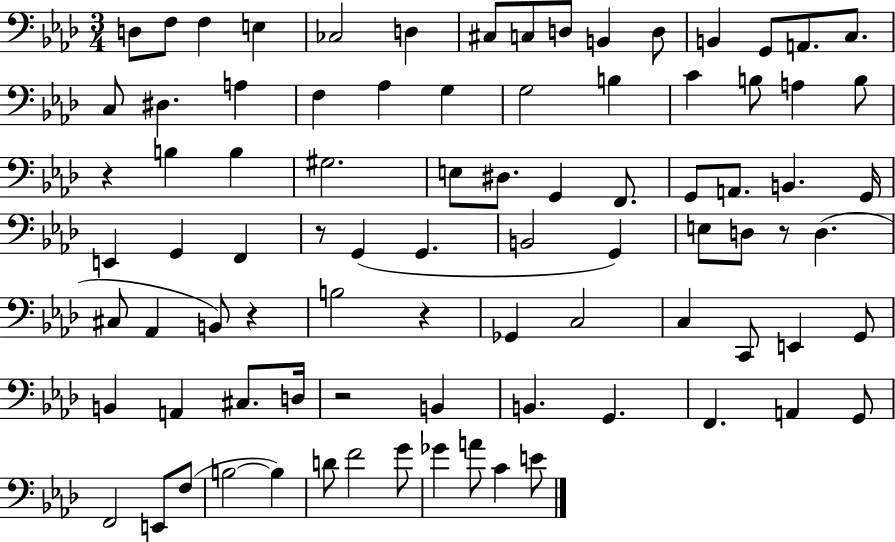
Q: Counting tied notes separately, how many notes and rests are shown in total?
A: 86